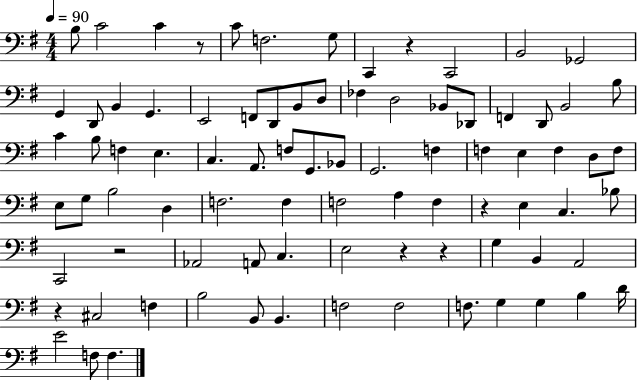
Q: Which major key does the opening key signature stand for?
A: G major